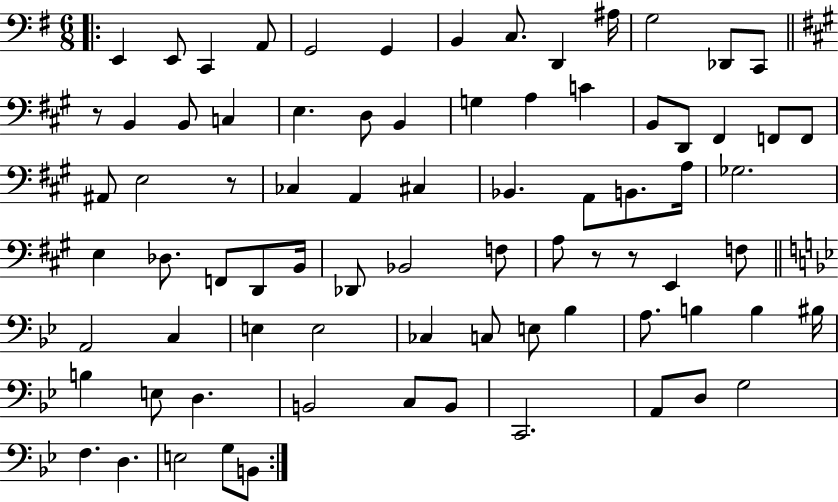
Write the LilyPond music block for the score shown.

{
  \clef bass
  \numericTimeSignature
  \time 6/8
  \key g \major
  \repeat volta 2 { \bar ".|:" e,4 e,8 c,4 a,8 | g,2 g,4 | b,4 c8. d,4 ais16 | g2 des,8 c,8 | \break \bar "||" \break \key a \major r8 b,4 b,8 c4 | e4. d8 b,4 | g4 a4 c'4 | b,8 d,8 fis,4 f,8 f,8 | \break ais,8 e2 r8 | ces4 a,4 cis4 | bes,4. a,8 b,8. a16 | ges2. | \break e4 des8. f,8 d,8 b,16 | des,8 bes,2 f8 | a8 r8 r8 e,4 f8 | \bar "||" \break \key bes \major a,2 c4 | e4 e2 | ces4 c8 e8 bes4 | a8. b4 b4 bis16 | \break b4 e8 d4. | b,2 c8 b,8 | c,2. | a,8 d8 g2 | \break f4. d4. | e2 g8 b,8 | }
}